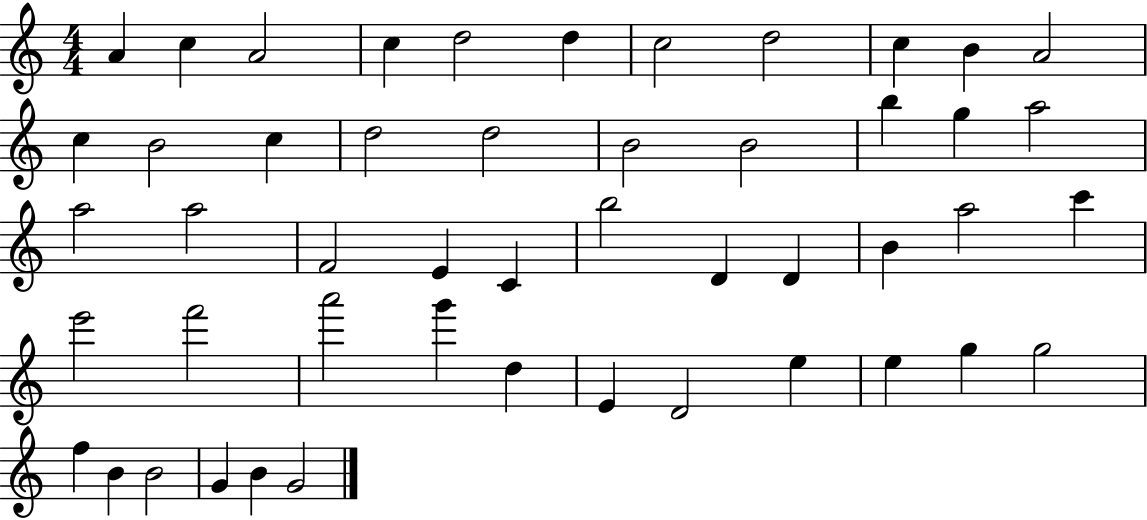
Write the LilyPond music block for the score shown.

{
  \clef treble
  \numericTimeSignature
  \time 4/4
  \key c \major
  a'4 c''4 a'2 | c''4 d''2 d''4 | c''2 d''2 | c''4 b'4 a'2 | \break c''4 b'2 c''4 | d''2 d''2 | b'2 b'2 | b''4 g''4 a''2 | \break a''2 a''2 | f'2 e'4 c'4 | b''2 d'4 d'4 | b'4 a''2 c'''4 | \break e'''2 f'''2 | a'''2 g'''4 d''4 | e'4 d'2 e''4 | e''4 g''4 g''2 | \break f''4 b'4 b'2 | g'4 b'4 g'2 | \bar "|."
}